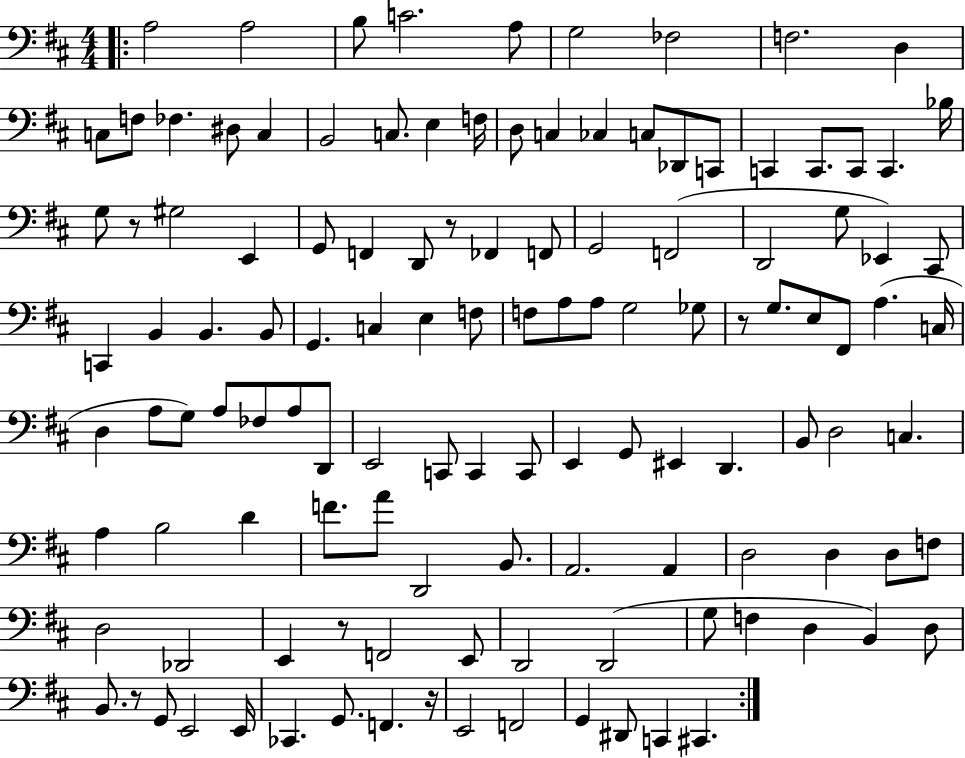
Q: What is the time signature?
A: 4/4